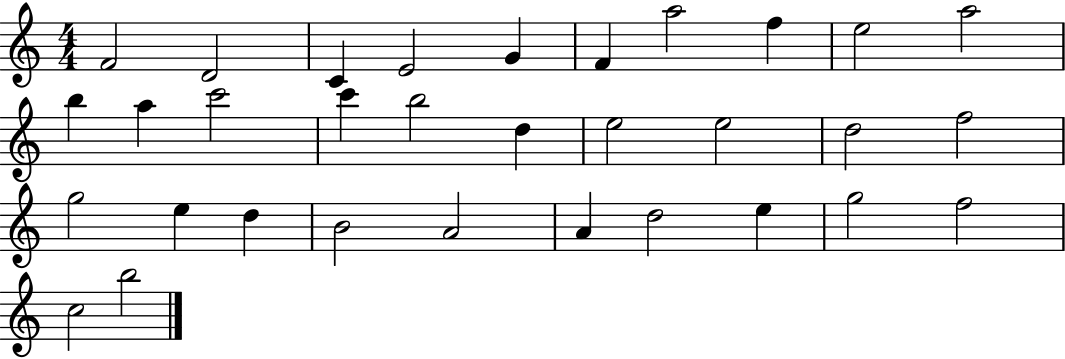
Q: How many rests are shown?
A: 0